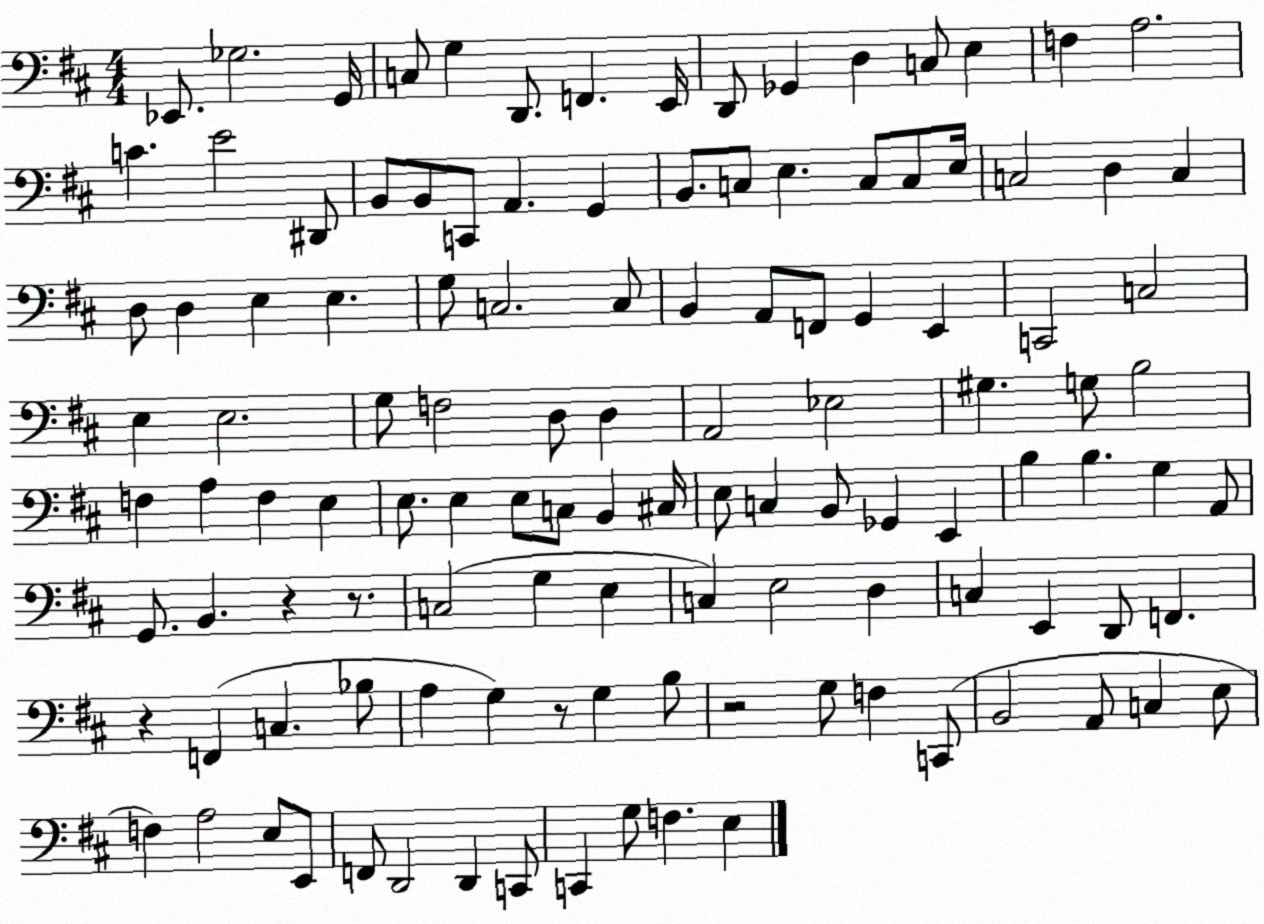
X:1
T:
M:4/4
L:1/8
K:D clef=bass
_E,,3/2 _G,6 =G,,/2 | =C, G,2 D,,3/2 =F,,3 E,,/2 | D,, _G,,2 D,2 =C, E,2 | =F,2 A,6 |
=C3 E4 ^D,, | B,, B,, =C,, A,,3 G,,2 | B,,3/2 =C, E,3 =C, =C, E,/2 | =C,4 D,2 =C,2 |
D, D,2 E,2 E,3 | G, =C,6 =C, | B,,2 A,, =F,, G,,2 E,,2 | =C,,4 =C,4 |
E,2 E,6 | G, =F,4 D, D,2 | A,,4 _E,4 | ^G,3 =G, B,4 |
=F,2 A,2 =F,2 E,2 | E,3/2 E,2 E, =C, B,,2 ^C,/2 | E, =C,2 B,, _G,,2 E,,2 | B,2 B,3 G,2 A,, |
G,,3/2 B,,3 z2 z3/2 | (=C,4 G,2 E,2 | =C,2) E,4 D,2 | =C,2 E,,2 D,, =F,,3 |
z2 (=F,,2 =C,3 _B, | A,2 G,2) z G,2 B, | z4 G, =F,2 (=C,, | B,,4 A,, =C,2 E, |
=F,2) A,4 E, E,, | =F,, D,,4 D,,2 =C,, | =C,,2 G, =F,3 E,2 |]